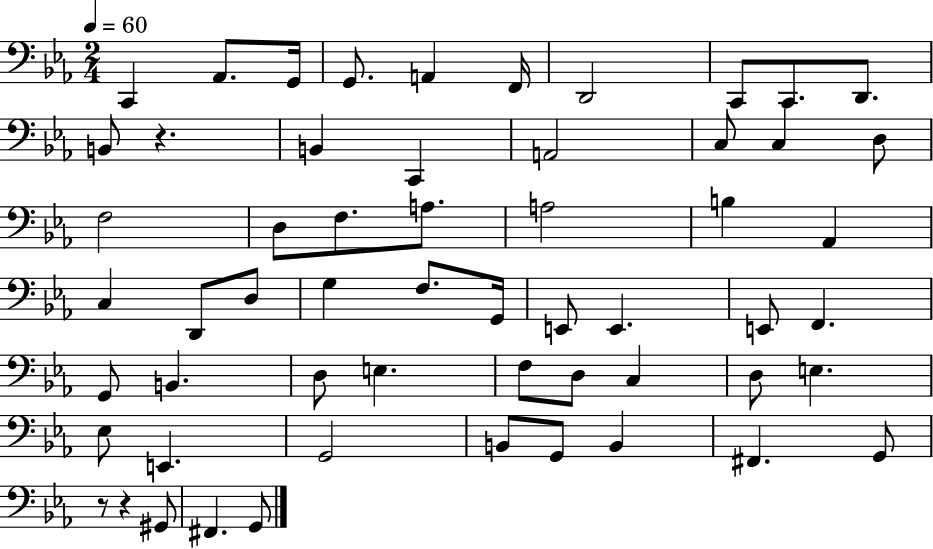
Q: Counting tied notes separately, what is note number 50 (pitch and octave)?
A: F#2